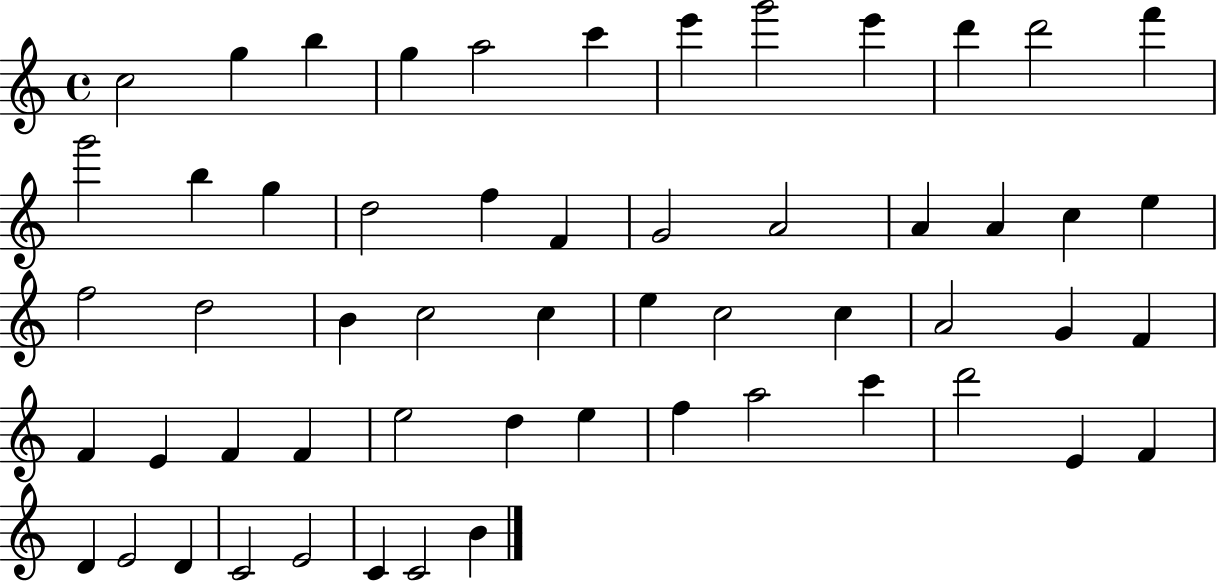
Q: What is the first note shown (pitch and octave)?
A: C5